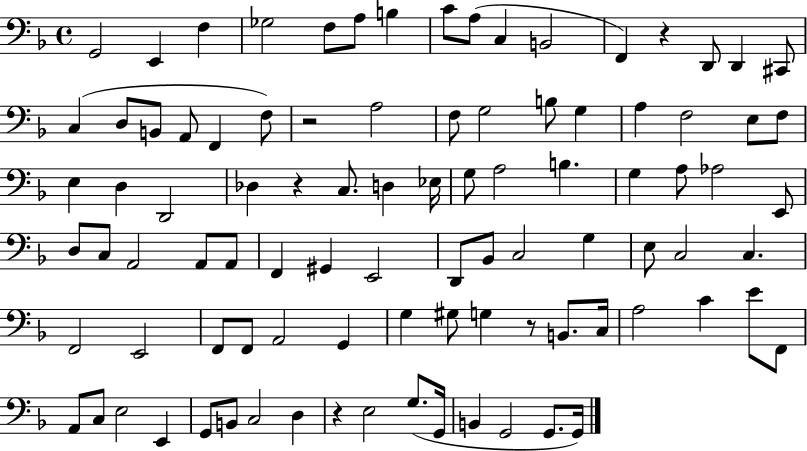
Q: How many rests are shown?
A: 5